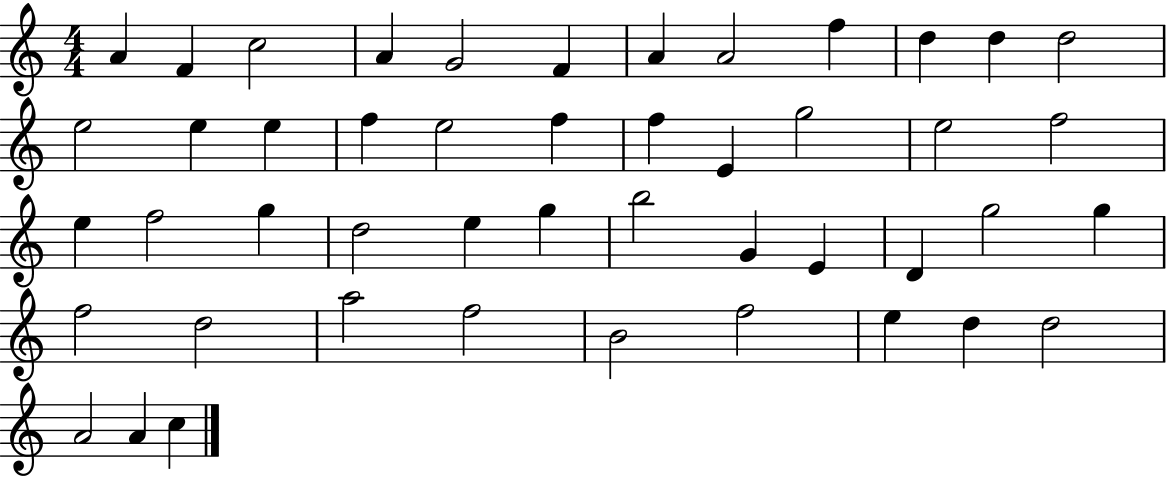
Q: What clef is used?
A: treble